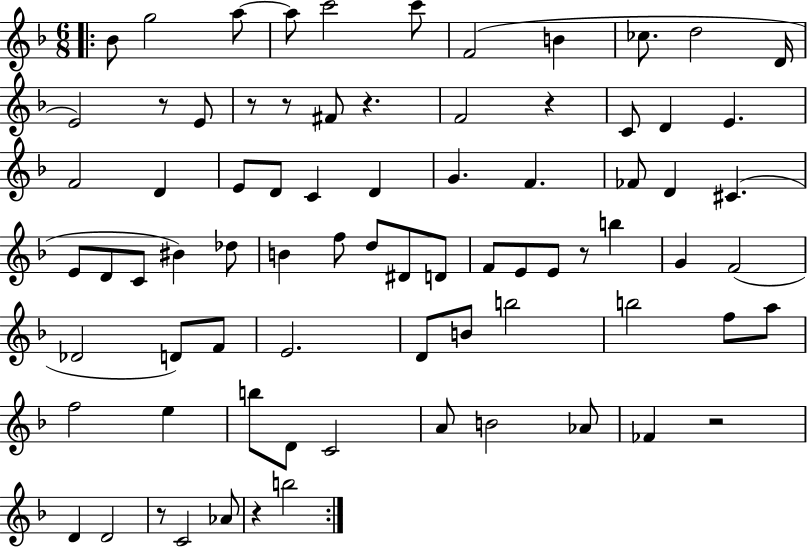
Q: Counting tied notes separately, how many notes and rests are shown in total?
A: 78